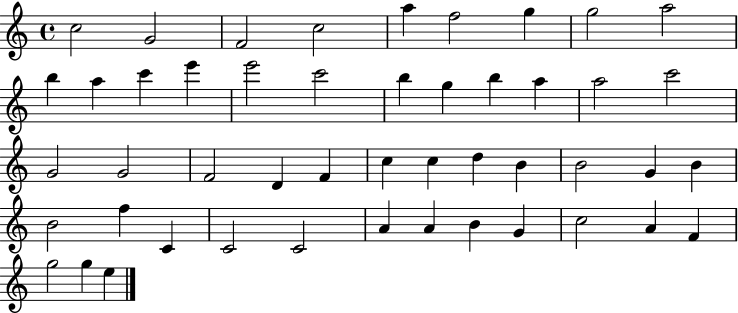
{
  \clef treble
  \time 4/4
  \defaultTimeSignature
  \key c \major
  c''2 g'2 | f'2 c''2 | a''4 f''2 g''4 | g''2 a''2 | \break b''4 a''4 c'''4 e'''4 | e'''2 c'''2 | b''4 g''4 b''4 a''4 | a''2 c'''2 | \break g'2 g'2 | f'2 d'4 f'4 | c''4 c''4 d''4 b'4 | b'2 g'4 b'4 | \break b'2 f''4 c'4 | c'2 c'2 | a'4 a'4 b'4 g'4 | c''2 a'4 f'4 | \break g''2 g''4 e''4 | \bar "|."
}